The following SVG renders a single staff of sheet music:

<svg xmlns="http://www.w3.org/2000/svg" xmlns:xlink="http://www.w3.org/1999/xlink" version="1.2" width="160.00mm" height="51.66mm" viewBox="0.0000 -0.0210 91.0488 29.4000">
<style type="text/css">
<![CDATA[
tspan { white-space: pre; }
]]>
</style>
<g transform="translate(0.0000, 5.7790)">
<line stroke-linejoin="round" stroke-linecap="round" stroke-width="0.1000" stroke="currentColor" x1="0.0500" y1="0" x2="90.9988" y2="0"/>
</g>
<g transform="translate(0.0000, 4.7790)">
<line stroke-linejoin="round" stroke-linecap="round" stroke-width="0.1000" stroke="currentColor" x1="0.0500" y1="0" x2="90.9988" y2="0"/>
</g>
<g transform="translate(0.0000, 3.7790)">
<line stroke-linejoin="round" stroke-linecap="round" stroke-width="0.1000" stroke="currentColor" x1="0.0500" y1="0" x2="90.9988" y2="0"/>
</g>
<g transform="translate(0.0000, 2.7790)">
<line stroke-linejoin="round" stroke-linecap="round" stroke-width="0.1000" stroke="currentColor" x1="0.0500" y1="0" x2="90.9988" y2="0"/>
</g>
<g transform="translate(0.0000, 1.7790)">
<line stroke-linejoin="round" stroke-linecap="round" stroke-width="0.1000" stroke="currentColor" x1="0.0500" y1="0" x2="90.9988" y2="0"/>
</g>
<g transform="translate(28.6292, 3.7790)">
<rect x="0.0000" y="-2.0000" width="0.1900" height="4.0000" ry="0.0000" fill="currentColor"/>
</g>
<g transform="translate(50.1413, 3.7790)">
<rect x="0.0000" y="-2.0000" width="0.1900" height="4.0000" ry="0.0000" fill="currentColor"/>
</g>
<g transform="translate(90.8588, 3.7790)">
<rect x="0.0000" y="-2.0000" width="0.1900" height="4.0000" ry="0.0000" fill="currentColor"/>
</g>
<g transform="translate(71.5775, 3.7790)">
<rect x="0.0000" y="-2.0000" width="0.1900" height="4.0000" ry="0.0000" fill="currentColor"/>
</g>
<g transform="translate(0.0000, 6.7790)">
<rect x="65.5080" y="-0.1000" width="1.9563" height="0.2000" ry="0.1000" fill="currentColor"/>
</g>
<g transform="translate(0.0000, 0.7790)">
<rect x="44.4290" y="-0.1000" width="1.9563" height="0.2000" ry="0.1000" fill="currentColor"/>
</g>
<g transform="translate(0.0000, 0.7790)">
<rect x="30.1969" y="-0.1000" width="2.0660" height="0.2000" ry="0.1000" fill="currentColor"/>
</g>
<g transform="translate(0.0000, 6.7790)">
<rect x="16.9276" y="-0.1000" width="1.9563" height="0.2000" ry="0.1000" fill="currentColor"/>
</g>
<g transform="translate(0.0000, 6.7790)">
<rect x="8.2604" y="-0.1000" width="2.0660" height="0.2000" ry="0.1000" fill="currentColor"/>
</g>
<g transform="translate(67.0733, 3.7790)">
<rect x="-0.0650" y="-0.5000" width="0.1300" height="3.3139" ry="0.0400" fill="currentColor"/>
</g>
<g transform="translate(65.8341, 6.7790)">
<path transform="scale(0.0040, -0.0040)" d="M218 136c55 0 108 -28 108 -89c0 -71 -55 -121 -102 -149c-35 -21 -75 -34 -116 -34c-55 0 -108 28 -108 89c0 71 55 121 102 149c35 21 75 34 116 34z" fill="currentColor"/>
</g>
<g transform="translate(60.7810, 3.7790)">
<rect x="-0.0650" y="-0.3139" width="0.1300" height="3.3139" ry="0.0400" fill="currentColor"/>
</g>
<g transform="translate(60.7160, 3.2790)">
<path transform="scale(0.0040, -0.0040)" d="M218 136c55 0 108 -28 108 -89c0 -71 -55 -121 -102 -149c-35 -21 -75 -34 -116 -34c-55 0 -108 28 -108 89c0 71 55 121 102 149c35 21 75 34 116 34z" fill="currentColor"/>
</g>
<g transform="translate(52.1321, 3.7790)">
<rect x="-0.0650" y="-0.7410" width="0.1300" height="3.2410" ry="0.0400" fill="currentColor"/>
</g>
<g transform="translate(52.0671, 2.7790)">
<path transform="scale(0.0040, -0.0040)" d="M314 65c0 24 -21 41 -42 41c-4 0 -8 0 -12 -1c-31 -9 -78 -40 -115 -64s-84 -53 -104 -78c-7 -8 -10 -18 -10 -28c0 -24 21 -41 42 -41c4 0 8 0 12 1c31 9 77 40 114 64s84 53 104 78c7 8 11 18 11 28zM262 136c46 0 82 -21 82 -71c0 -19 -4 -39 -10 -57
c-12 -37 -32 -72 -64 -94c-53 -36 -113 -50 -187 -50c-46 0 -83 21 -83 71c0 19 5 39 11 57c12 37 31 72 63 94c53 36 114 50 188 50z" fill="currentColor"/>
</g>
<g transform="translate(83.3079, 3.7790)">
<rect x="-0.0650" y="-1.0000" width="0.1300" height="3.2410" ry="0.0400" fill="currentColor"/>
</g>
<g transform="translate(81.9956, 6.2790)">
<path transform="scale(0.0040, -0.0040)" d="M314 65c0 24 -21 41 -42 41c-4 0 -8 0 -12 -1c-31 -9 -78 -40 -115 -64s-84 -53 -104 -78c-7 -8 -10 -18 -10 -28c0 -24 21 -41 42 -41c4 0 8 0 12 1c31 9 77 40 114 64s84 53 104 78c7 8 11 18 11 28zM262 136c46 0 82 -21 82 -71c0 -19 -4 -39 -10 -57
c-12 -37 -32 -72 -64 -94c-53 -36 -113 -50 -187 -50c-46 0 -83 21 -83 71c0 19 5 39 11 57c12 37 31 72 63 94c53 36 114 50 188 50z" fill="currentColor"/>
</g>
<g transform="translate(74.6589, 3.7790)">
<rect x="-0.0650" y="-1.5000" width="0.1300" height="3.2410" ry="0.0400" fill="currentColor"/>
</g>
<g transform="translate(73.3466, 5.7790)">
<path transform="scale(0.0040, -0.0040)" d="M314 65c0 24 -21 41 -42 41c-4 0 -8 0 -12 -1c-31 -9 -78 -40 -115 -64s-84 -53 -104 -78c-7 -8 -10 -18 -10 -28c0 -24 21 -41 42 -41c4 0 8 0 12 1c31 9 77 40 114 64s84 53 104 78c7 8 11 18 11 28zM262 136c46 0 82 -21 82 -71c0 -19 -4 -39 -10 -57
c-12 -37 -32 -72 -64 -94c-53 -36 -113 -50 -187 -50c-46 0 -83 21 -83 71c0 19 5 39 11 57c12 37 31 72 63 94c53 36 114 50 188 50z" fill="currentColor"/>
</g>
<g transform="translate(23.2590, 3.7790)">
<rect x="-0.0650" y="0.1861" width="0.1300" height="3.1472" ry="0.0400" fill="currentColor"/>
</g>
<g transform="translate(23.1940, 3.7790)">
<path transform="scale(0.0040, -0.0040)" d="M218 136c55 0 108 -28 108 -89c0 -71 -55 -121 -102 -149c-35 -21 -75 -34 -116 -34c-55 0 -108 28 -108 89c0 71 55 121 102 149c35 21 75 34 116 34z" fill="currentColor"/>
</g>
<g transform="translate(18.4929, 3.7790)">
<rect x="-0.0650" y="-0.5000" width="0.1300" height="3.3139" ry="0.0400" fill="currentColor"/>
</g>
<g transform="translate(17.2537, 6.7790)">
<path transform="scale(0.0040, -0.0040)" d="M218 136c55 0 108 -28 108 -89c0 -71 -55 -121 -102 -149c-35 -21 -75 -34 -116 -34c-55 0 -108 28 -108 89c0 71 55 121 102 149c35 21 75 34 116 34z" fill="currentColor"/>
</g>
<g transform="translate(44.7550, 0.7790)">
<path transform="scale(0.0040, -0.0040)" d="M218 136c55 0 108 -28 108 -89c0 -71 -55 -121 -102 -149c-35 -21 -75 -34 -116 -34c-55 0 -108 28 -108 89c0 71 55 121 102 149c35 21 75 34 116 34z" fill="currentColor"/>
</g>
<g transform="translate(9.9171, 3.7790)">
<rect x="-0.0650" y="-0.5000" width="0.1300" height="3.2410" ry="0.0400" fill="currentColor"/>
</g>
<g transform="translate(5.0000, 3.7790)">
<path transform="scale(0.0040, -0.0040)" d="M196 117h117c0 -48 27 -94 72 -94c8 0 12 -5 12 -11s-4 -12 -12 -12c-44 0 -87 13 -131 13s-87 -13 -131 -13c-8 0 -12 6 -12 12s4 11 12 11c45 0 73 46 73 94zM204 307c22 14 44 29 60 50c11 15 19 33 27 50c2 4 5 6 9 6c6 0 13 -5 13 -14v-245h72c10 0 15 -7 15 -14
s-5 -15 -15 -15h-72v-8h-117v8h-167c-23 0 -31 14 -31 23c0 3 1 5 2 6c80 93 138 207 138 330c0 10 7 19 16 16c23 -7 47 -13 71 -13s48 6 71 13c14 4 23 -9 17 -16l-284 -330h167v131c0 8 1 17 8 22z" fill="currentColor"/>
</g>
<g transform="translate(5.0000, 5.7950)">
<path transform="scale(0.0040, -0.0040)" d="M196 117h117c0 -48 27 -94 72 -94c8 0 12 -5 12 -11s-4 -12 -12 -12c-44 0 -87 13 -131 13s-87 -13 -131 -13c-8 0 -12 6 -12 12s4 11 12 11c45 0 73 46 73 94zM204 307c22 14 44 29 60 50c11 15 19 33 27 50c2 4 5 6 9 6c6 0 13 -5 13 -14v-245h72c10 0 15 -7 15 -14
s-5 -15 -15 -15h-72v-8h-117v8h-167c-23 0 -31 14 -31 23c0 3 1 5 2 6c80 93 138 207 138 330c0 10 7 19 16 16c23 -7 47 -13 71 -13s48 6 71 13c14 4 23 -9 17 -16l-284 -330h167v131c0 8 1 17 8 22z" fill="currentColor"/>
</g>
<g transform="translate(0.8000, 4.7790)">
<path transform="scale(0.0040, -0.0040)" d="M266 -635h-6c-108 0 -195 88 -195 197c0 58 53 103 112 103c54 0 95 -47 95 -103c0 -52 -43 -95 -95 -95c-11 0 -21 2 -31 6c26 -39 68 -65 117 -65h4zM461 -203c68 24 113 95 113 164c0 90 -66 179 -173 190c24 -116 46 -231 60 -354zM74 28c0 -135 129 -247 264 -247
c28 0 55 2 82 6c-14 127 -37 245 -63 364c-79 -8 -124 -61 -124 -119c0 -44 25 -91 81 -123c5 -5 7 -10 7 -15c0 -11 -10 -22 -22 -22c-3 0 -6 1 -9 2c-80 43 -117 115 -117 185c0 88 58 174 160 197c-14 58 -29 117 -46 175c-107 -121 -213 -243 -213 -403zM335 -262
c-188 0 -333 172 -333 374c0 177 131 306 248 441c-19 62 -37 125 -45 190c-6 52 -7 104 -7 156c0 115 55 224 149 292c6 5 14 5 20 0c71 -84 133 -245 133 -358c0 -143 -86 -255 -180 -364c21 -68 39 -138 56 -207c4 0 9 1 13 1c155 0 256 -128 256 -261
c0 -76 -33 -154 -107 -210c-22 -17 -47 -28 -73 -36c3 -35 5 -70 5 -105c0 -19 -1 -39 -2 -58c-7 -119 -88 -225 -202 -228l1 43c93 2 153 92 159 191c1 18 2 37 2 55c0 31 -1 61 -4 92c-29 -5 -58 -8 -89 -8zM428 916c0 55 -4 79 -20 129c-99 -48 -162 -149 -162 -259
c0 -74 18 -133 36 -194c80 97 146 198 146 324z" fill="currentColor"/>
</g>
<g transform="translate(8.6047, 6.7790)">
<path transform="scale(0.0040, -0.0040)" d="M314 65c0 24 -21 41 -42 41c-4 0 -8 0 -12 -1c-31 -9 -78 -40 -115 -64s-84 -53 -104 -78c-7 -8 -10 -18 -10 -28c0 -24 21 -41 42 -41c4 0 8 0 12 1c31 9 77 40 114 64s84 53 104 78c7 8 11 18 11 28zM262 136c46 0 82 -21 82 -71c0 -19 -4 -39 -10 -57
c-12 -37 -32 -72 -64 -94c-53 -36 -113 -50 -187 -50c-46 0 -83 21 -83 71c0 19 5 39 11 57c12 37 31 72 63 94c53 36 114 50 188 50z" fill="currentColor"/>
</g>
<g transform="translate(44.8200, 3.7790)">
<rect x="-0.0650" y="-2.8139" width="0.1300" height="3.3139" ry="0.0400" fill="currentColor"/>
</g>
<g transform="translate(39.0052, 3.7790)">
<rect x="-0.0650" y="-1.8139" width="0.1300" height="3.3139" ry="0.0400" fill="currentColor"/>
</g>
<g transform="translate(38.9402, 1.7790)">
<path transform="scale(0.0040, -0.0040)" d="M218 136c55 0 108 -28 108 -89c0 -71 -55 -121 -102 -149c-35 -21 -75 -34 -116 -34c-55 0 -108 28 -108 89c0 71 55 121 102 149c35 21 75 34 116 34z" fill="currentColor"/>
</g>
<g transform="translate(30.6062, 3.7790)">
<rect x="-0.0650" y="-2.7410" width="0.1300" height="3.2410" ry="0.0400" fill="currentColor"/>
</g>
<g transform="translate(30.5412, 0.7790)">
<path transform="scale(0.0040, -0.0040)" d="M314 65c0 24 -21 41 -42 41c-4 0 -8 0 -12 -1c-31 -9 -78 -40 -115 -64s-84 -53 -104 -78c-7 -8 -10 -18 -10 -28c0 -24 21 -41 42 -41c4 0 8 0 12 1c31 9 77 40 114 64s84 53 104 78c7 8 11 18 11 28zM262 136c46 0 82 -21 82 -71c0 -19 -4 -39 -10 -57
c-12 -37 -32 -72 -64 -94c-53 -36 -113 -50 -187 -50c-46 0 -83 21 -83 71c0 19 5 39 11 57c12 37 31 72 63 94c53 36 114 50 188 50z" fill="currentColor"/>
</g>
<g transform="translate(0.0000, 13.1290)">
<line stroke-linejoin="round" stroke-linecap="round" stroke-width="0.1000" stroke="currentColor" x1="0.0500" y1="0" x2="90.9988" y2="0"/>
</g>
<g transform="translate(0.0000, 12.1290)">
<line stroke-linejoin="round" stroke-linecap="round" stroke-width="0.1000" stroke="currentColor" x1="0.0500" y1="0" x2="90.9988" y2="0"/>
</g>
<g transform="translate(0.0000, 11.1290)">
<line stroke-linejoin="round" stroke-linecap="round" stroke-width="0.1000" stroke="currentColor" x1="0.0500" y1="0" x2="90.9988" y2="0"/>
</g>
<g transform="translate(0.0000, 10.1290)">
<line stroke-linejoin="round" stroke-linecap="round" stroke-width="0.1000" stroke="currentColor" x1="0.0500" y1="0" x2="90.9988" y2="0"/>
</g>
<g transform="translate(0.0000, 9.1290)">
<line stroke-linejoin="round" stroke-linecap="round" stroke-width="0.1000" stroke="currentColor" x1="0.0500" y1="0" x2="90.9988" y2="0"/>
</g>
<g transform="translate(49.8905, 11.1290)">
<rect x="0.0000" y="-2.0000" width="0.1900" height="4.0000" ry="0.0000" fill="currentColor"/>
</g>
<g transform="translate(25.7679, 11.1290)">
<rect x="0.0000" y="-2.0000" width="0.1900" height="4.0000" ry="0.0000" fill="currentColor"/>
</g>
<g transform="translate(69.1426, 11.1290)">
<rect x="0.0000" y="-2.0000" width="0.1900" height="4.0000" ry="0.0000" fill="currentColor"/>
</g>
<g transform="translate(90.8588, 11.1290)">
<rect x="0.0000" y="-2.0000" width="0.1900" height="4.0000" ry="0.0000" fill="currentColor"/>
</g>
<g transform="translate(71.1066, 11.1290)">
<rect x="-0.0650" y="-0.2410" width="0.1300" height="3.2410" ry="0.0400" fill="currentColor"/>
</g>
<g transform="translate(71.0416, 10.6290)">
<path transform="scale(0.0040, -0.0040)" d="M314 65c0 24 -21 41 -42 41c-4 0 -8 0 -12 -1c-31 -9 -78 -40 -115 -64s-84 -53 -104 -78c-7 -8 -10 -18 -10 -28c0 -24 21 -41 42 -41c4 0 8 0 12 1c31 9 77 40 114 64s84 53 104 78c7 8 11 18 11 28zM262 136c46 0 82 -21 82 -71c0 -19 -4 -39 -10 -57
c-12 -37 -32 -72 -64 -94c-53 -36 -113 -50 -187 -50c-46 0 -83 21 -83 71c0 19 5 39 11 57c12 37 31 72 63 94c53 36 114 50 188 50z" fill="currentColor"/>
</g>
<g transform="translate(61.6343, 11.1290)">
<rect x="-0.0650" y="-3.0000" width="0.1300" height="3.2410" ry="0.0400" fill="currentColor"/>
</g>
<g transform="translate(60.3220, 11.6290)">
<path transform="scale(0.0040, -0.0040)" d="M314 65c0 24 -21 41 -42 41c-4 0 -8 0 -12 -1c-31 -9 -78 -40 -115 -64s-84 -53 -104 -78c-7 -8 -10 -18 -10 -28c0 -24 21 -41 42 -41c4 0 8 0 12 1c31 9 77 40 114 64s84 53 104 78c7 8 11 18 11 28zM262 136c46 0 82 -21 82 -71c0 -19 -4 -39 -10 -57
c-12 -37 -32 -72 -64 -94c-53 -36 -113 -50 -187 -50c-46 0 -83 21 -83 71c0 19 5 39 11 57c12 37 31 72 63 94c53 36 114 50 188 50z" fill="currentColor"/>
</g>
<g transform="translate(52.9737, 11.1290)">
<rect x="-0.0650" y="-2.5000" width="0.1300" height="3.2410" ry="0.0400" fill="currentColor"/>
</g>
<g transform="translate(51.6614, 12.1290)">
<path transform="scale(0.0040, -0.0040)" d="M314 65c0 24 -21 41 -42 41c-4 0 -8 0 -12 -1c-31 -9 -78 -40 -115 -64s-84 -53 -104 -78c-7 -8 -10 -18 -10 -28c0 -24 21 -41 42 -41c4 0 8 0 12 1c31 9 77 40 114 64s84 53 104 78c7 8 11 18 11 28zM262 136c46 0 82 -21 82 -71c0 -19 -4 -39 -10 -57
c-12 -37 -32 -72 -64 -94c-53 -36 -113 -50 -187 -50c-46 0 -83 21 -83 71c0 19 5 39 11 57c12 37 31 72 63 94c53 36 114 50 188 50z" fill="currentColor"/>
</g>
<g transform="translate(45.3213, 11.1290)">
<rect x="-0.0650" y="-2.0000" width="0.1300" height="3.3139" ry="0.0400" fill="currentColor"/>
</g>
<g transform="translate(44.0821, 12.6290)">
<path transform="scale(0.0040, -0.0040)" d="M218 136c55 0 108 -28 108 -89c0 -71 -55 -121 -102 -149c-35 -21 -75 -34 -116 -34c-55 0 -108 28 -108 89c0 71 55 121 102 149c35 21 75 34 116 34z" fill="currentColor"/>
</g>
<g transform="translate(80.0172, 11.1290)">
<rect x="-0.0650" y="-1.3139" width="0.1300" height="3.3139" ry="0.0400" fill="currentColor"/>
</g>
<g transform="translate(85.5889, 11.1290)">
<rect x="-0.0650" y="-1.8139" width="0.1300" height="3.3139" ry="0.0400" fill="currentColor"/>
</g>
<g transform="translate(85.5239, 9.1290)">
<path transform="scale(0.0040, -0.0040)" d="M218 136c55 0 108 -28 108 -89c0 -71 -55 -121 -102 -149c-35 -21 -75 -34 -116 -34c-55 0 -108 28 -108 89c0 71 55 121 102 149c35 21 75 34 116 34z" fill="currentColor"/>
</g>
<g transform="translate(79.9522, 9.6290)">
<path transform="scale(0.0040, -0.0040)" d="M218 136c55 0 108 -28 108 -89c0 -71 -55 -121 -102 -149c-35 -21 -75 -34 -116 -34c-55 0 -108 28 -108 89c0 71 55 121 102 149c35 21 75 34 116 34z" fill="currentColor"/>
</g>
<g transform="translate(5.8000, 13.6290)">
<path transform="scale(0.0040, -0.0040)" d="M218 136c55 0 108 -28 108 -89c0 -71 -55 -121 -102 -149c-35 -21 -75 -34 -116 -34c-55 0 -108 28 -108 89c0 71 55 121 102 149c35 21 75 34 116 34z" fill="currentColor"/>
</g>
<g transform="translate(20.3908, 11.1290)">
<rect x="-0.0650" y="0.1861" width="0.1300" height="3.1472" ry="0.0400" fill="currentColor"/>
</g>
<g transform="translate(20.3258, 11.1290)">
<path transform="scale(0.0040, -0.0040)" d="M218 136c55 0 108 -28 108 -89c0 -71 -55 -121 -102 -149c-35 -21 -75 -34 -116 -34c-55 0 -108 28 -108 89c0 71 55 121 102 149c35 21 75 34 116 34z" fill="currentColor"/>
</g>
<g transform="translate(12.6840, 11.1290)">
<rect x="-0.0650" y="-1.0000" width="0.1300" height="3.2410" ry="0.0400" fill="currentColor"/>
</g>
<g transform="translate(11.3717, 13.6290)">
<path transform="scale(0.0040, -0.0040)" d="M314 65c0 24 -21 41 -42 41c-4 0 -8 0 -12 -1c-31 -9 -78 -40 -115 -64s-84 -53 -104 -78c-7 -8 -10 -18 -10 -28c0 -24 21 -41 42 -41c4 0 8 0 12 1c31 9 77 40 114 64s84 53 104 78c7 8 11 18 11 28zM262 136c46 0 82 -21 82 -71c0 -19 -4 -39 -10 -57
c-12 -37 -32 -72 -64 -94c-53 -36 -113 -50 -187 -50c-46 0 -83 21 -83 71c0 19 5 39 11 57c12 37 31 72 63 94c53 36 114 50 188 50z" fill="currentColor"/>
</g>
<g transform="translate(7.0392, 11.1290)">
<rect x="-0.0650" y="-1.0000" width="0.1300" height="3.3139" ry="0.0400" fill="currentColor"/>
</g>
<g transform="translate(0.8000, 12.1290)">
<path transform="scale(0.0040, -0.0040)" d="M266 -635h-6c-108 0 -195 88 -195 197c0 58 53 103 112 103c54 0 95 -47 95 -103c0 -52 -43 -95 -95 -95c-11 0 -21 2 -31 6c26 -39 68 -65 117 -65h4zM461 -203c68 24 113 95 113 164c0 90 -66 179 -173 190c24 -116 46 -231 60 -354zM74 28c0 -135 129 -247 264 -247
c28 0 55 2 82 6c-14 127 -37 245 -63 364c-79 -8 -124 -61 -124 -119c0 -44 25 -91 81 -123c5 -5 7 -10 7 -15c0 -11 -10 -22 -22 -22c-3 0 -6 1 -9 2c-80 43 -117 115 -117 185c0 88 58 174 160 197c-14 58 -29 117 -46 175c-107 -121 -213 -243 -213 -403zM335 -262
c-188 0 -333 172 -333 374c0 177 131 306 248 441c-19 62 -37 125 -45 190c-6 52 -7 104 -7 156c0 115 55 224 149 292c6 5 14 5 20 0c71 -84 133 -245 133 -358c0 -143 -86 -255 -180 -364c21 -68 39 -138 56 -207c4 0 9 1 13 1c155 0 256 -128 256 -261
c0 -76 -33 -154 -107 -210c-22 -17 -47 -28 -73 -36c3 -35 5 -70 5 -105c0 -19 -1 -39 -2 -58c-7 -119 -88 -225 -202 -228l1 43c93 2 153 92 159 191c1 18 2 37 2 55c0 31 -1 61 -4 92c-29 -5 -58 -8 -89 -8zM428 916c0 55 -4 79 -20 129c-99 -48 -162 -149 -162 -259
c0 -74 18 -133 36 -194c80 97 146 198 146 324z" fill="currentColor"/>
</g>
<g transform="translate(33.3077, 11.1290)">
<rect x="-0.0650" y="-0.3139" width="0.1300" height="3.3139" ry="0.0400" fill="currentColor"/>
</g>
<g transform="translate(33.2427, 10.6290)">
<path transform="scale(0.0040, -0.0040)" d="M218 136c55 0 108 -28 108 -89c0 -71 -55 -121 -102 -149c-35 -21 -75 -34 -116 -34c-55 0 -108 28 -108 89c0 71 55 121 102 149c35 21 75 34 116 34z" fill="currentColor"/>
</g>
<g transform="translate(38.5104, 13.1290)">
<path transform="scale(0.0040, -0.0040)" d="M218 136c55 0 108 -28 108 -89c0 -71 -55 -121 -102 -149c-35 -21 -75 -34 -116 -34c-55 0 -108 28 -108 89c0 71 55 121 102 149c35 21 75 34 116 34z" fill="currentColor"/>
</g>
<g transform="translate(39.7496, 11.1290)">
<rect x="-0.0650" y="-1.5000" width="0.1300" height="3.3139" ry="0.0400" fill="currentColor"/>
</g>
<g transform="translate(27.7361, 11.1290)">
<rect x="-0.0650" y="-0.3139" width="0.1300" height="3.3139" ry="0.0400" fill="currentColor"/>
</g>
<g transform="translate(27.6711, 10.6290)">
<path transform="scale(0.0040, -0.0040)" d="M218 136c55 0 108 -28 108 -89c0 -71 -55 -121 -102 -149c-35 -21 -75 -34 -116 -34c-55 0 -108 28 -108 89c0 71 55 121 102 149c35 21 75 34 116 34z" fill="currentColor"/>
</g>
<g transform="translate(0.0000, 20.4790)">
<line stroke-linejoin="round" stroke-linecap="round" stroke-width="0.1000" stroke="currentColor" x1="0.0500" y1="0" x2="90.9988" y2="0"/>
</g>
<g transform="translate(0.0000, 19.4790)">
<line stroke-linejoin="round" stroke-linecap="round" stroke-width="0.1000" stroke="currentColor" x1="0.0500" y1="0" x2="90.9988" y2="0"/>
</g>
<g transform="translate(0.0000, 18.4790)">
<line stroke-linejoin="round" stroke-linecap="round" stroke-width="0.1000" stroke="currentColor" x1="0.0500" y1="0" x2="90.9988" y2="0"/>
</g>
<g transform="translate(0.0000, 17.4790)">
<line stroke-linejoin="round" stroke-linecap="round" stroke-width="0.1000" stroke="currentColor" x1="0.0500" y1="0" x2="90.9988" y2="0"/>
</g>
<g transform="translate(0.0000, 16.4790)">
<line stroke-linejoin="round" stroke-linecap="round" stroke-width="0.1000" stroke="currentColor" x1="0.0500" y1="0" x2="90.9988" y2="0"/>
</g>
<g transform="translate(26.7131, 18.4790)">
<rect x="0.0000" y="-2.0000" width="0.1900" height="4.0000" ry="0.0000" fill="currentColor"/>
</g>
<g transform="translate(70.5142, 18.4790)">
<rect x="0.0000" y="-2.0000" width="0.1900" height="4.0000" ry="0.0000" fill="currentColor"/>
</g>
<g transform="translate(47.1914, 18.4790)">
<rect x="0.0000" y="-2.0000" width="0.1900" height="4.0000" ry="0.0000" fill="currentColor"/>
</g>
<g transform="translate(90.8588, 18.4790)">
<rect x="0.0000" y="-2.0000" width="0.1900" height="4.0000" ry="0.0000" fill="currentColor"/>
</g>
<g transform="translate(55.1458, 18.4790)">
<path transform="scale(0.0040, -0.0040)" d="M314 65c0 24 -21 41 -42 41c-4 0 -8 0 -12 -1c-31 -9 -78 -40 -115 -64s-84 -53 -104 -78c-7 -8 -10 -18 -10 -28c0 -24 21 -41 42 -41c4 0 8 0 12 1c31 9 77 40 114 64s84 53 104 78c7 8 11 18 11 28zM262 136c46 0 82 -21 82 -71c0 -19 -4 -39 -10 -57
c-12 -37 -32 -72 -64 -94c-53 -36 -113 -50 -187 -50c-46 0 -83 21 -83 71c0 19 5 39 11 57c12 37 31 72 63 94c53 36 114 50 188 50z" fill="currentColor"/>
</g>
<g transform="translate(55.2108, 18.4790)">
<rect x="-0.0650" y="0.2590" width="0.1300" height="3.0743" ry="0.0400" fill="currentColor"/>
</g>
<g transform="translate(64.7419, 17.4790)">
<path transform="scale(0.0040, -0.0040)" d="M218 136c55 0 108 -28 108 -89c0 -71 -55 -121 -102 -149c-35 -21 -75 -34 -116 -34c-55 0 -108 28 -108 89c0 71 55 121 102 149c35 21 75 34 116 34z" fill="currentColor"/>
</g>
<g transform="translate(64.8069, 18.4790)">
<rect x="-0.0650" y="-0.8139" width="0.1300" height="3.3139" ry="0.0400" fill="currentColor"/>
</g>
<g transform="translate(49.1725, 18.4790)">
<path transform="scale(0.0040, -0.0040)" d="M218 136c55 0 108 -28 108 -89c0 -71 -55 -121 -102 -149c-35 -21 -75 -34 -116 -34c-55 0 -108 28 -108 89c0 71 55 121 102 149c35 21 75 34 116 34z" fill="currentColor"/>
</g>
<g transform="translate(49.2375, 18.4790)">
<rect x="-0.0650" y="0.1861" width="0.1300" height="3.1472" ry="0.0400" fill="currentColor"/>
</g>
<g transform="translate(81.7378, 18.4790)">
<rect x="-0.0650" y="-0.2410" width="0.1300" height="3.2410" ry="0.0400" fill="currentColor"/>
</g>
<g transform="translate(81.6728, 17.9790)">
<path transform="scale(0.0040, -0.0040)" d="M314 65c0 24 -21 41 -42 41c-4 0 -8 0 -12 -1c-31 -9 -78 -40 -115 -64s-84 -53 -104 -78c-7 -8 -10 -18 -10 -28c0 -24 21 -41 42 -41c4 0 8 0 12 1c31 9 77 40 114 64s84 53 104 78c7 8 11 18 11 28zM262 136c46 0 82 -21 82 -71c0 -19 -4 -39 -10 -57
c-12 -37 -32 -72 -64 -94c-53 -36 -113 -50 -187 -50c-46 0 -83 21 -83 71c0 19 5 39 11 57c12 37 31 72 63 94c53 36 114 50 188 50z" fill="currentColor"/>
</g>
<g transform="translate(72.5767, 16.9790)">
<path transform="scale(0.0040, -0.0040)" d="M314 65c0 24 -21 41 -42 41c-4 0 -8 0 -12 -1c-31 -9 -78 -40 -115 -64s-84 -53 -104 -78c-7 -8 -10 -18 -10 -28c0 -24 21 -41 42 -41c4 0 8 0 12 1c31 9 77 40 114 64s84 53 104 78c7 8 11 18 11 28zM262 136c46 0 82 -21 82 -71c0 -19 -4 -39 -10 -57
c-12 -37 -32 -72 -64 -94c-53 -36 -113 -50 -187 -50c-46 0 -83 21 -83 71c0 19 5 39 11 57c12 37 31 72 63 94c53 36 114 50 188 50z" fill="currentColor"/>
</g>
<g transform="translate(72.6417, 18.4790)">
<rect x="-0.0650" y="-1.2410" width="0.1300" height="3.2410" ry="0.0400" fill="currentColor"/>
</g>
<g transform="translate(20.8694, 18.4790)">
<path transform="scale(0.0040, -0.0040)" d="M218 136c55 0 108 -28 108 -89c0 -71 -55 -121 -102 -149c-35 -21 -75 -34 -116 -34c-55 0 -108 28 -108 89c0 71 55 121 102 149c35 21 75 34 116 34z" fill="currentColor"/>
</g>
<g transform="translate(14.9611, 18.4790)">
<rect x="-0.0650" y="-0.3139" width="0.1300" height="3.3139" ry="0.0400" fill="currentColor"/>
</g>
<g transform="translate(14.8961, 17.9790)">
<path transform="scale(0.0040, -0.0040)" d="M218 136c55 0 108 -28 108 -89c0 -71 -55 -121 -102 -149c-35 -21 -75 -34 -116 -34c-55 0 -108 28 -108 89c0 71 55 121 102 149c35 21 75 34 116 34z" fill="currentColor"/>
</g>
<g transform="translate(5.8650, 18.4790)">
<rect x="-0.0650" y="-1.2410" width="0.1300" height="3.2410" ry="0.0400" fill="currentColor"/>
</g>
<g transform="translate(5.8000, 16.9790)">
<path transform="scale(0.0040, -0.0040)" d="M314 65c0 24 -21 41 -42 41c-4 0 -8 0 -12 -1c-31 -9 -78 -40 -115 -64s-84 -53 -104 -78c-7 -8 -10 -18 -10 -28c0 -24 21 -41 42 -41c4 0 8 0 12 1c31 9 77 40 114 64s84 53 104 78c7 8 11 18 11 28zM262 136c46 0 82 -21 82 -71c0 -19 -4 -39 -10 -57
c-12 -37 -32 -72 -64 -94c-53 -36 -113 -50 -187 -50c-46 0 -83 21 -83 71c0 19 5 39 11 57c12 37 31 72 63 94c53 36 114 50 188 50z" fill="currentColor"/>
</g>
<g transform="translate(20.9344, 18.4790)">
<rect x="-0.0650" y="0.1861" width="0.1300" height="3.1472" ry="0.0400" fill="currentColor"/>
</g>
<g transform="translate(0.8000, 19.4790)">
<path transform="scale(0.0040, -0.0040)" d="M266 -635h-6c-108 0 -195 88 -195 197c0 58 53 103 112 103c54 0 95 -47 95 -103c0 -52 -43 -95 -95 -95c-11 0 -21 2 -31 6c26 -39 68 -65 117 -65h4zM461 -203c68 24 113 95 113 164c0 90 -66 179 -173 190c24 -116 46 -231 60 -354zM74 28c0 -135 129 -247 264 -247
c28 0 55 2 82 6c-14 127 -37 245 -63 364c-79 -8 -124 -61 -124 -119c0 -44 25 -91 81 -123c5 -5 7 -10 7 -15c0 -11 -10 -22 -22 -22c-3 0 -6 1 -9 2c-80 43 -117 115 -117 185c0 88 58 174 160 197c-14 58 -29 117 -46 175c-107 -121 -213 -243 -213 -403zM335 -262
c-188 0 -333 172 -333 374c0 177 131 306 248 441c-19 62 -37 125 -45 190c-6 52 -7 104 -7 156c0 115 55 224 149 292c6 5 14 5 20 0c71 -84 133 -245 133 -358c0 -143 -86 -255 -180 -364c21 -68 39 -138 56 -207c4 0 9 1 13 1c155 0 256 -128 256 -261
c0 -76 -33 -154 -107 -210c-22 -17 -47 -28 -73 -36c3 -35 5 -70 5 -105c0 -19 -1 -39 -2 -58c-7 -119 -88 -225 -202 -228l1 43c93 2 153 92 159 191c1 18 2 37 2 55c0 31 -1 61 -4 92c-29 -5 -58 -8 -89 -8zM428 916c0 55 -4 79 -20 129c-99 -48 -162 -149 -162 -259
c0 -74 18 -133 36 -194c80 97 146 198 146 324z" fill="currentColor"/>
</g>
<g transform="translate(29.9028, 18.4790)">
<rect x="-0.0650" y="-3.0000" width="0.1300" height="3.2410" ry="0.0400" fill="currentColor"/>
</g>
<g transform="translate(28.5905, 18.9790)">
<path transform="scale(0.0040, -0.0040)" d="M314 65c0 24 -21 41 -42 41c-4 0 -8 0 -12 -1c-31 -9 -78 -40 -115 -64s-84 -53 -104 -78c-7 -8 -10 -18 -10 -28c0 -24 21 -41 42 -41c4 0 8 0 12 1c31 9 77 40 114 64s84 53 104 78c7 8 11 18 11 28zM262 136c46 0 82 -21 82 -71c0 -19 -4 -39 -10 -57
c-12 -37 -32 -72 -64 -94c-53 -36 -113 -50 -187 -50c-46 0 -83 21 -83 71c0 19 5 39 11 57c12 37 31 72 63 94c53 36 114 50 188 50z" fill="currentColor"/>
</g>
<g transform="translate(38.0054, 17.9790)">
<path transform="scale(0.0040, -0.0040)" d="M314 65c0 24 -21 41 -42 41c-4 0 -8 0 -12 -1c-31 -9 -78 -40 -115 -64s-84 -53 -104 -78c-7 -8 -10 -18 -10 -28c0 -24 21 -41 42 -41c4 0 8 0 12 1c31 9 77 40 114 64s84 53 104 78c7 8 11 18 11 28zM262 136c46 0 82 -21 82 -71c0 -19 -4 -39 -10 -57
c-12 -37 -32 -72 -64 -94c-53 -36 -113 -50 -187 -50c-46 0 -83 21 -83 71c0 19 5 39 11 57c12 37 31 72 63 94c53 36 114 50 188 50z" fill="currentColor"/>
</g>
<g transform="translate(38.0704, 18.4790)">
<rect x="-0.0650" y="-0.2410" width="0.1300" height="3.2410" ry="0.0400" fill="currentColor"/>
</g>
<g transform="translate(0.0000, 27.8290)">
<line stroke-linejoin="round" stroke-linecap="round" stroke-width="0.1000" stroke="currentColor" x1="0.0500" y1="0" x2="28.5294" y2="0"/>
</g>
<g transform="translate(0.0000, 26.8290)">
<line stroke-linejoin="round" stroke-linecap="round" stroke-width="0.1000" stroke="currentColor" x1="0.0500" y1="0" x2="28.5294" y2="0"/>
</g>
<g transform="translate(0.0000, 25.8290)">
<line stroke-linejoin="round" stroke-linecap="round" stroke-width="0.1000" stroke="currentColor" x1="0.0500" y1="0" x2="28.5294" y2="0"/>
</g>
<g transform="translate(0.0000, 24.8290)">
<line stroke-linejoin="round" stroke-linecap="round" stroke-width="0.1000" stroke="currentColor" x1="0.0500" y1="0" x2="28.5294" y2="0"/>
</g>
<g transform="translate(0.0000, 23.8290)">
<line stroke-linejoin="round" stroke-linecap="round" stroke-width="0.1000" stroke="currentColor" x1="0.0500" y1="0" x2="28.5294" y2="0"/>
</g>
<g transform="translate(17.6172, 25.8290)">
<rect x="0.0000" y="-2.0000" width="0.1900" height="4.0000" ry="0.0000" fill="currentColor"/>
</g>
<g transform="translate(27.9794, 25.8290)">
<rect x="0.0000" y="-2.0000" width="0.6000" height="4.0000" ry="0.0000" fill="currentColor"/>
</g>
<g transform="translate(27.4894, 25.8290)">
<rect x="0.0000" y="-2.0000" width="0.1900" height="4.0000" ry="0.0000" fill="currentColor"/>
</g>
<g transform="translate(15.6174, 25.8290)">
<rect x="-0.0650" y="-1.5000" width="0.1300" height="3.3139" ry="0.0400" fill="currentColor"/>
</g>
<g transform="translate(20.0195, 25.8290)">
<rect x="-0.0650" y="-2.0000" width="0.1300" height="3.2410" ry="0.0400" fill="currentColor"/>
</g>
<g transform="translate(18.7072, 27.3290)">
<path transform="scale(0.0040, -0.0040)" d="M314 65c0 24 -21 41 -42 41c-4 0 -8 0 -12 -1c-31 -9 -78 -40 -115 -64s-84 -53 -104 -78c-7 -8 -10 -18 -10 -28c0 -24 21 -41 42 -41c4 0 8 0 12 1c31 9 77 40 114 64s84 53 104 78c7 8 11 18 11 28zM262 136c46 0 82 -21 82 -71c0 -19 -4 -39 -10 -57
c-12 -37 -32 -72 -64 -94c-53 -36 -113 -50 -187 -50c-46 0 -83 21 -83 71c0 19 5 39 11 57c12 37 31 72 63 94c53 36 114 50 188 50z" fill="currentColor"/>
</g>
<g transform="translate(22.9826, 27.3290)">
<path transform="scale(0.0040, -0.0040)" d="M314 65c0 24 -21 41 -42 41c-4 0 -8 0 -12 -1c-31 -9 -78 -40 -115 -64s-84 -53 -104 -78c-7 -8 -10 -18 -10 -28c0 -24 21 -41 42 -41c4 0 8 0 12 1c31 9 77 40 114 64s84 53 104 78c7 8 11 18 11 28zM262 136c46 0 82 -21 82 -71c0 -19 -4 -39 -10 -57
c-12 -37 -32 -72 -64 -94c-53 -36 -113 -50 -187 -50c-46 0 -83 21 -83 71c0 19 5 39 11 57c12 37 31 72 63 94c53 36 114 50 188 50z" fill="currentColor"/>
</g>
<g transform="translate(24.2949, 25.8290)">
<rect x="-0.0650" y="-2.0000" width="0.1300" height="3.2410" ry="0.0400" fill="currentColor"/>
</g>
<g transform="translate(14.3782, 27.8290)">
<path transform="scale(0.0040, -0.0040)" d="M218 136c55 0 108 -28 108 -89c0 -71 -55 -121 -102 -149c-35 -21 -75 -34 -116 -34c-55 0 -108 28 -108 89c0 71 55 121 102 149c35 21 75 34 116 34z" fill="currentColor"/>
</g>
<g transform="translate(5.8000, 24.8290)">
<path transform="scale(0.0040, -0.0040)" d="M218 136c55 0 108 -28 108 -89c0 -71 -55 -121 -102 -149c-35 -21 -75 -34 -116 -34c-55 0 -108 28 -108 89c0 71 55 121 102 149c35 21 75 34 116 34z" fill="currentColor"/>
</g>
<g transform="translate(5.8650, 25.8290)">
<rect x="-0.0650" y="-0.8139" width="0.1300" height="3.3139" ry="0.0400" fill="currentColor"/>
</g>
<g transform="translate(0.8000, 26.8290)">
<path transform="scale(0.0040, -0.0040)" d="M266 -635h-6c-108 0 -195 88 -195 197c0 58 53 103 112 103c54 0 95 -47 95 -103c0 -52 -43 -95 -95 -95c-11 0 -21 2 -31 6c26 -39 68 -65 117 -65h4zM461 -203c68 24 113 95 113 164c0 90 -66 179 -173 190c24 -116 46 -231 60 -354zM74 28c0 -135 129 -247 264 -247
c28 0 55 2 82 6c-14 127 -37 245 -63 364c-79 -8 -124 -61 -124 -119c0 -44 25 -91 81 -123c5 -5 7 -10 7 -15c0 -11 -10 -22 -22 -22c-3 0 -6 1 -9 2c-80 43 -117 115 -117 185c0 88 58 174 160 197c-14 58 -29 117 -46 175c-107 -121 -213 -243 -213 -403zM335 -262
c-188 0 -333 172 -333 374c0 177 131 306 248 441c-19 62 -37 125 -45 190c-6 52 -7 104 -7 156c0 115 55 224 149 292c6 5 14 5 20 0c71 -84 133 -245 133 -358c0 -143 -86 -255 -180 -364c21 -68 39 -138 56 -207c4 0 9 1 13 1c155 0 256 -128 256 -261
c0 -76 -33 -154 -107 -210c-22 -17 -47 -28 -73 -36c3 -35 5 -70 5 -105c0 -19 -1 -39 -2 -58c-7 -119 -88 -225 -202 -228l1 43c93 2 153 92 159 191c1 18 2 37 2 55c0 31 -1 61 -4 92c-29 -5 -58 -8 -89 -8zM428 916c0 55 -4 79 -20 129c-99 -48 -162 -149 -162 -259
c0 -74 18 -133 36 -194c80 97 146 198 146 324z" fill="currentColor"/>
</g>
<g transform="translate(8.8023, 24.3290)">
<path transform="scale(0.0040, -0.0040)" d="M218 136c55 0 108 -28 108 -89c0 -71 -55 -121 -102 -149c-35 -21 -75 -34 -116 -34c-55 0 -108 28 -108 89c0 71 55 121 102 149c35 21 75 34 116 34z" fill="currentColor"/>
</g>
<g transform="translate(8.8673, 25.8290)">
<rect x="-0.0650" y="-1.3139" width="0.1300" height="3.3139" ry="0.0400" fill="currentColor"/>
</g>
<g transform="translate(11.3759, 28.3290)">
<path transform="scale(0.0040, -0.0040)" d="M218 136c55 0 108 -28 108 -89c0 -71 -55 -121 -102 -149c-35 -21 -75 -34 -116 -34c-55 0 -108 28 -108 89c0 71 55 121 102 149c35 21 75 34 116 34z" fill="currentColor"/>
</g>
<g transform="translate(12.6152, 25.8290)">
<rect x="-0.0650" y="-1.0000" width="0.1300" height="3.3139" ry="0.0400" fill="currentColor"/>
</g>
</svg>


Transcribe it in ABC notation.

X:1
T:
M:4/4
L:1/8
K:C
C4 C2 B2 | a4 f2 a2 | d4 c2 C2 | E4 D4 |
D2 D4 B2 | c2 c2 E2 F2 | G4 A4 | c4 e2 f2 |
e4 c2 B2 | A4 c4 | B2 B4 d2 | e4 c4 |
d2 e2 D2 E2 | F4 F4 |]